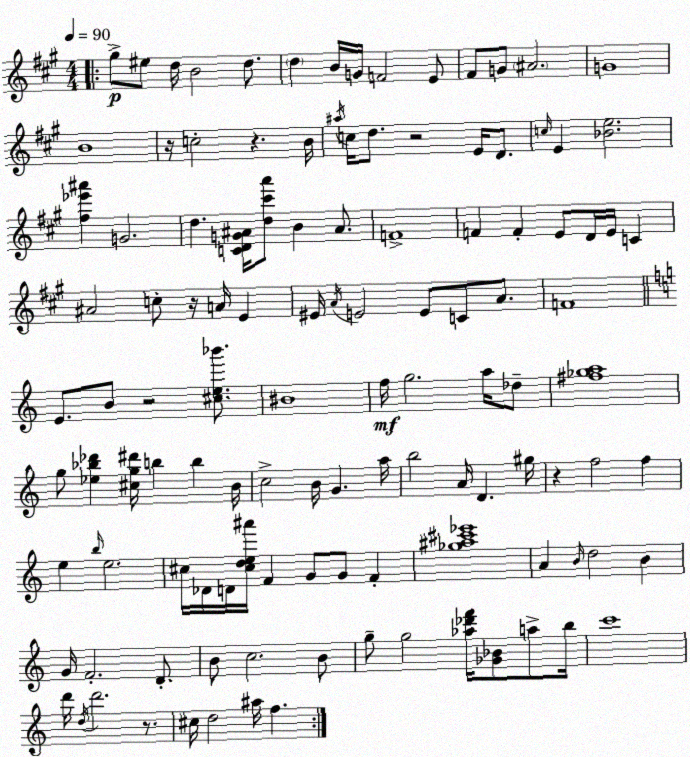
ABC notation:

X:1
T:
M:4/4
L:1/8
Q:1/4=90
K:A
|: !p!!accent!g ^e d/2 B4 d3/2 | d2 B/2 =G/2 =F4 E | F =G ^A6 | =G8 |
B8 | z/2 .=c4 z3 B/2 | {/^a/2} =c/2 d3/2 z4 E/2 D3/2 | {=c/2} E2 [_Be]6 |
[f_e'^a']2 =G6 | d3 [=CD=G^A]/2 [d^c'=a'] B2 ^A3/2 | !accent!=F8 | =F2 .=F2 E D/2 E/2 =C2 |
^A4 .=c z/2 =A/2 E2 | ^E/2 {/A/2} =E4 =E =C A3/2 | =F8 ||
K:C
E3/2 B z4 [^ce_b']3/2 | ^B8 | !mf!f/2 g6 a/2 !tenuto!_d | [^f_ga]8 |
g [_e_b_d']2 [^cg^d']/2 =b2 =b2 =B/2 | !accent!c4 B/2 G3 a/2 | b4 A/2 D3 ^g/2 | z2 f4 f2 |
e2 {b/2} e6 | ^c/2 _D/2 =D/2 [^c=de^a']/2 F2 G G .F2 | [_g^a^c'_e']8 | A2 {B/2} d4 B2 |
G/2 .F6 .D3/2 | B c6 B | !tenuto!g g4 [_a_d'f']/2 [_G_B] !accent!=a =b/2 | c'8 |
d'/2 {/d/2} d'6 z3/2 | ^c/2 d4 ^a/2 f3 :|